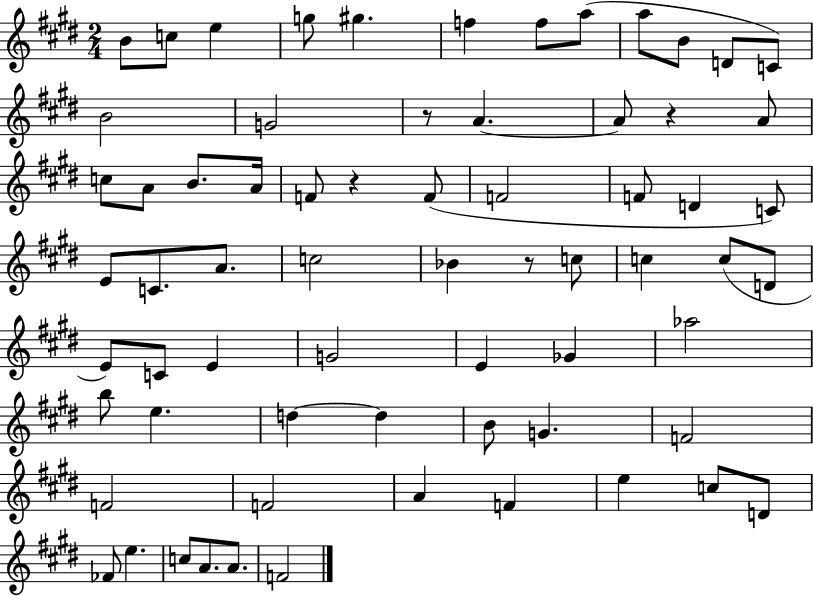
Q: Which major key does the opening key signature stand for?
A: E major